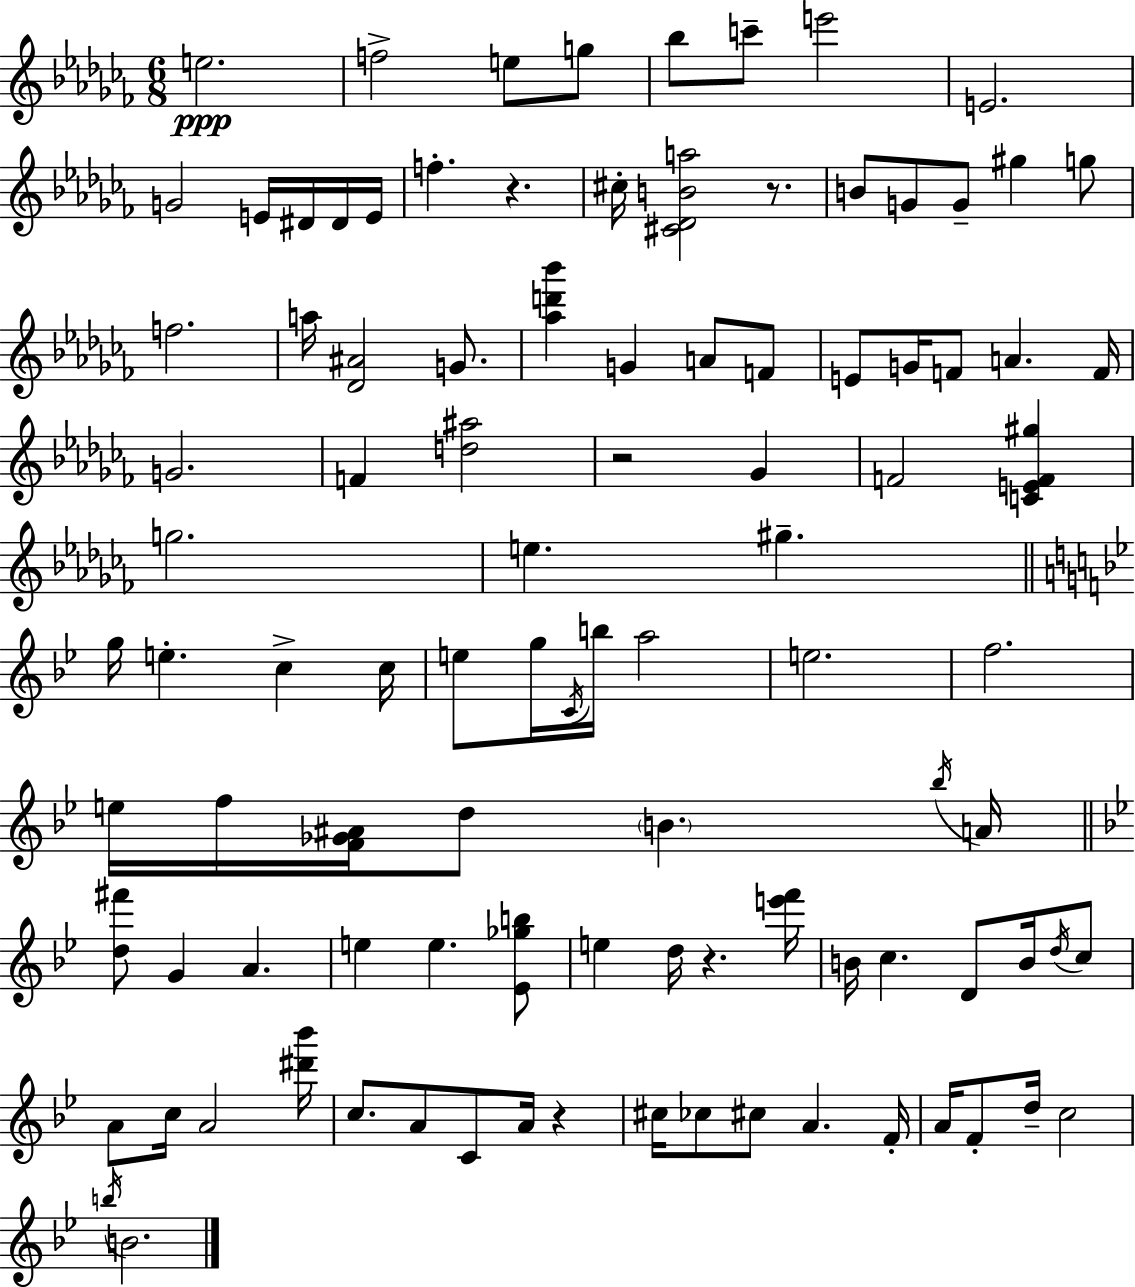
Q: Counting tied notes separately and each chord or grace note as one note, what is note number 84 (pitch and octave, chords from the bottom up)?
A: A4